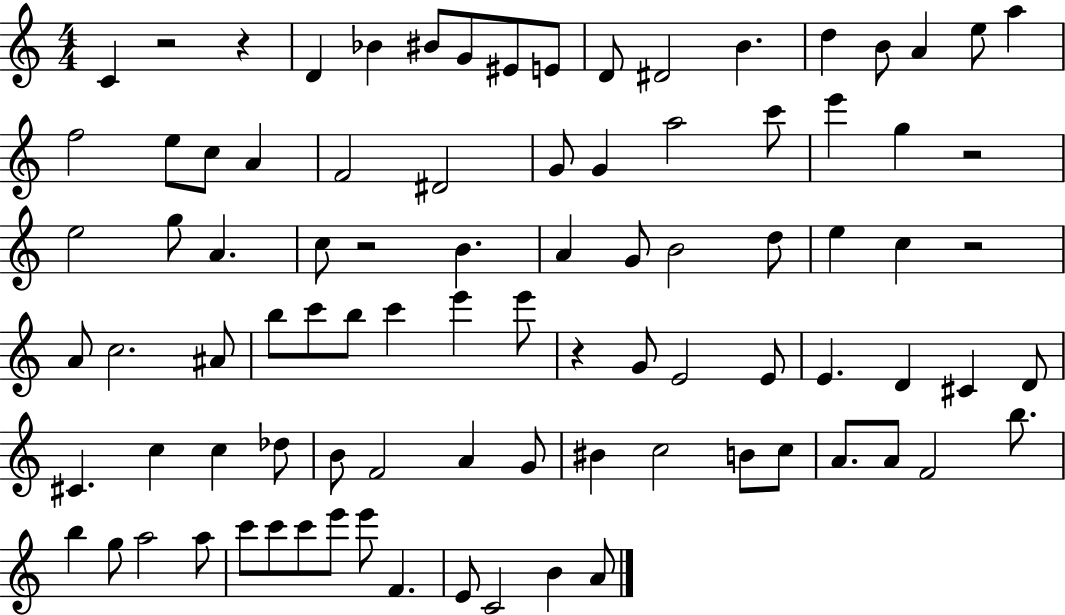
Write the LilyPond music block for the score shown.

{
  \clef treble
  \numericTimeSignature
  \time 4/4
  \key c \major
  c'4 r2 r4 | d'4 bes'4 bis'8 g'8 eis'8 e'8 | d'8 dis'2 b'4. | d''4 b'8 a'4 e''8 a''4 | \break f''2 e''8 c''8 a'4 | f'2 dis'2 | g'8 g'4 a''2 c'''8 | e'''4 g''4 r2 | \break e''2 g''8 a'4. | c''8 r2 b'4. | a'4 g'8 b'2 d''8 | e''4 c''4 r2 | \break a'8 c''2. ais'8 | b''8 c'''8 b''8 c'''4 e'''4 e'''8 | r4 g'8 e'2 e'8 | e'4. d'4 cis'4 d'8 | \break cis'4. c''4 c''4 des''8 | b'8 f'2 a'4 g'8 | bis'4 c''2 b'8 c''8 | a'8. a'8 f'2 b''8. | \break b''4 g''8 a''2 a''8 | c'''8 c'''8 c'''8 e'''8 e'''8 f'4. | e'8 c'2 b'4 a'8 | \bar "|."
}